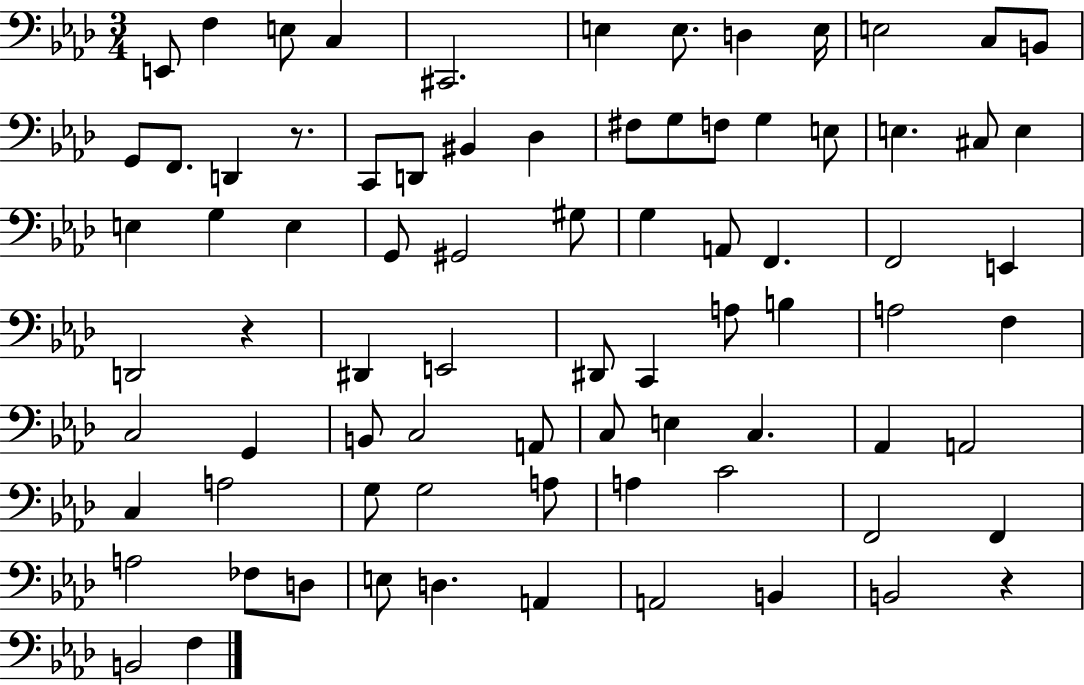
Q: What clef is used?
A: bass